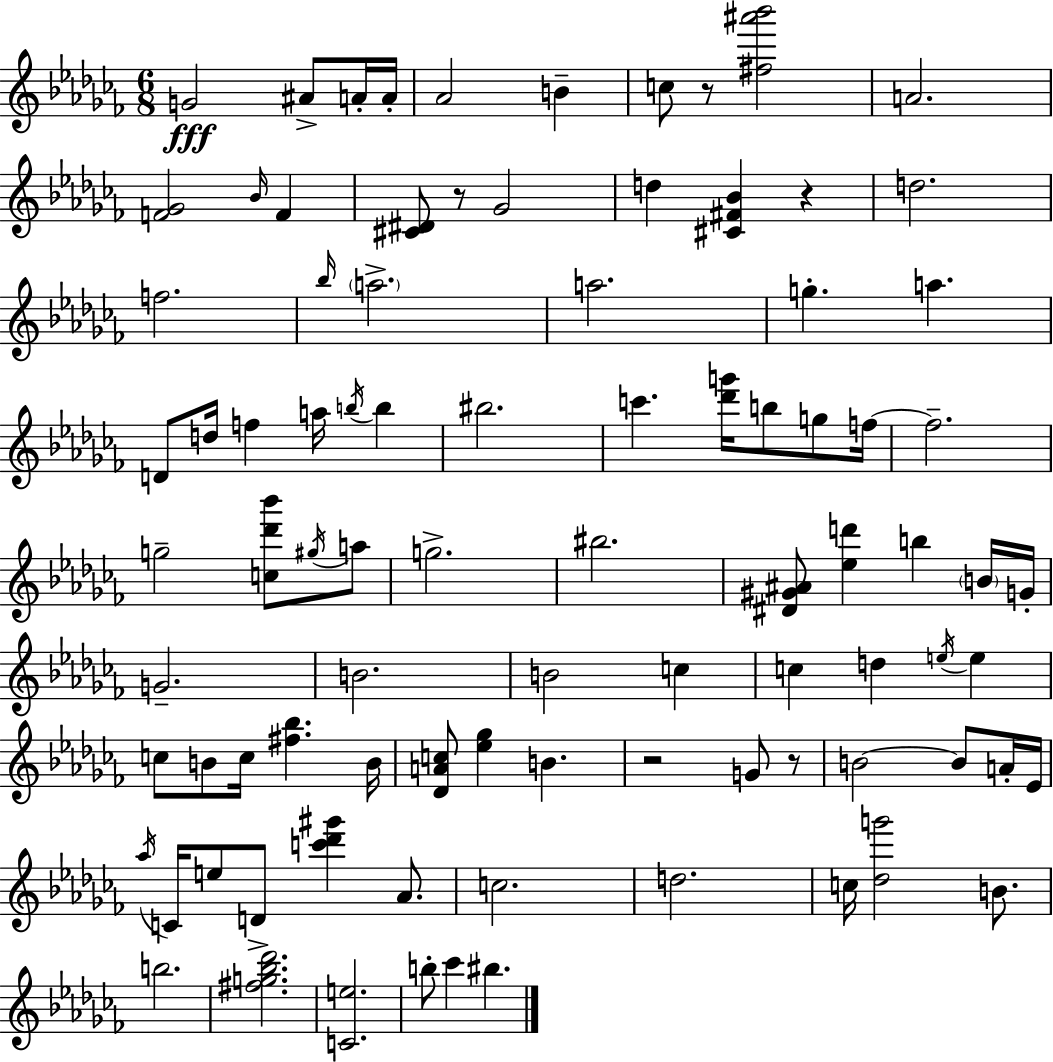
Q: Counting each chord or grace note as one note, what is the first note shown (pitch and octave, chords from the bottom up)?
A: G4